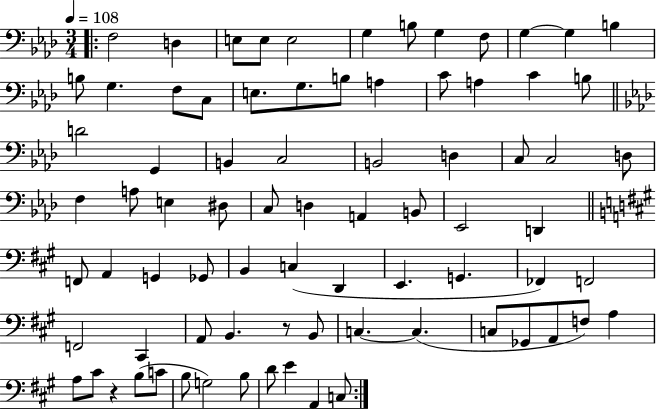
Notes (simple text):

F3/h D3/q E3/e E3/e E3/h G3/q B3/e G3/q F3/e G3/q G3/q B3/q B3/e G3/q. F3/e C3/e E3/e. G3/e. B3/e A3/q C4/e A3/q C4/q B3/e D4/h G2/q B2/q C3/h B2/h D3/q C3/e C3/h D3/e F3/q A3/e E3/q D#3/e C3/e D3/q A2/q B2/e Eb2/h D2/q F2/e A2/q G2/q Gb2/e B2/q C3/q D2/q E2/q. G2/q. Fb2/q F2/h F2/h C#2/q A2/e B2/q. R/e B2/e C3/q. C3/q. C3/e Gb2/e A2/e F3/e A3/q A3/e C#4/e R/q B3/e C4/e B3/e G3/h B3/e D4/e E4/q A2/q C3/e